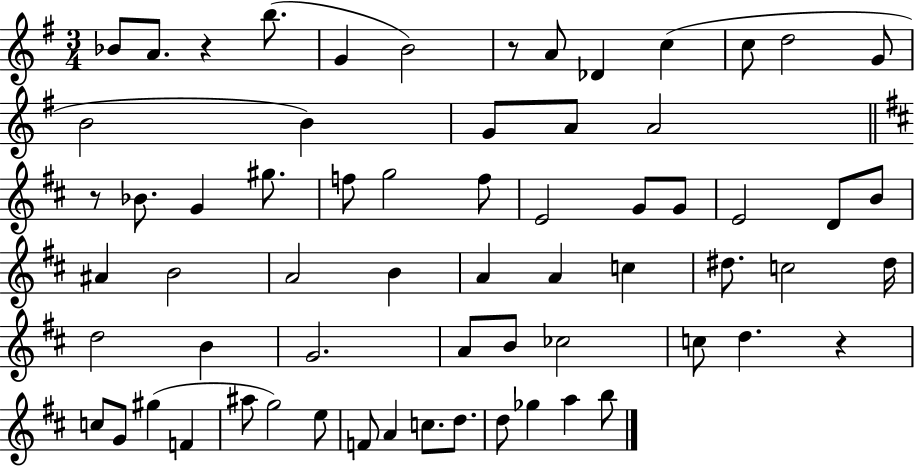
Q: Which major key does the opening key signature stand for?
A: G major